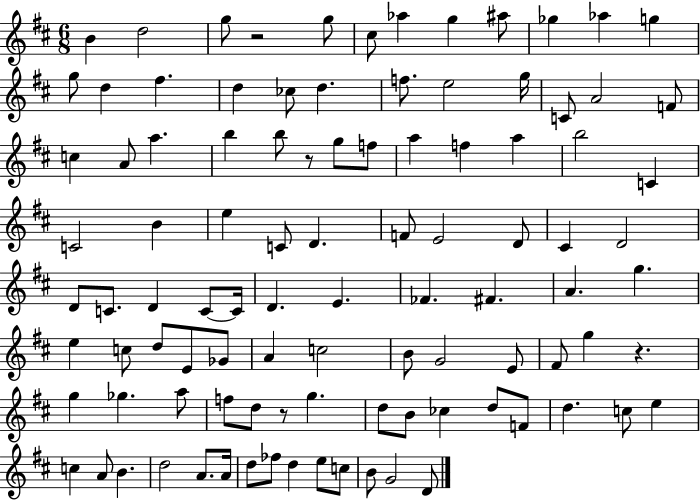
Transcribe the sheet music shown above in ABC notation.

X:1
T:
M:6/8
L:1/8
K:D
B2 d4 | g z4 g | c _a2 g2 ^a | _g2 _a2 =g2 |
g d2 f3 | d2 _c d3 | =f3/2 e4 g/2 | =C A4 =F |
=c2 A a3 | b2 b z g =f | a2 =f2 a2 | b4 =C2 |
=C4 B2 | e2 =C D3 | =F E4 D | C2 D4 |
D =C3/2 D2 =C- =C/2 | D3 E3 | _F3 ^F3 | A3 g3 |
e2 =c d E _G | A2 =c4 | B G4 E | F g2 z3 |
g2 _g3 a | =f d z g3 | d B _c2 d =F | d3 =c e2 |
=c2 A B3 | d4 A3/2 A/2 | d _f d2 e =c | B G4 D |]